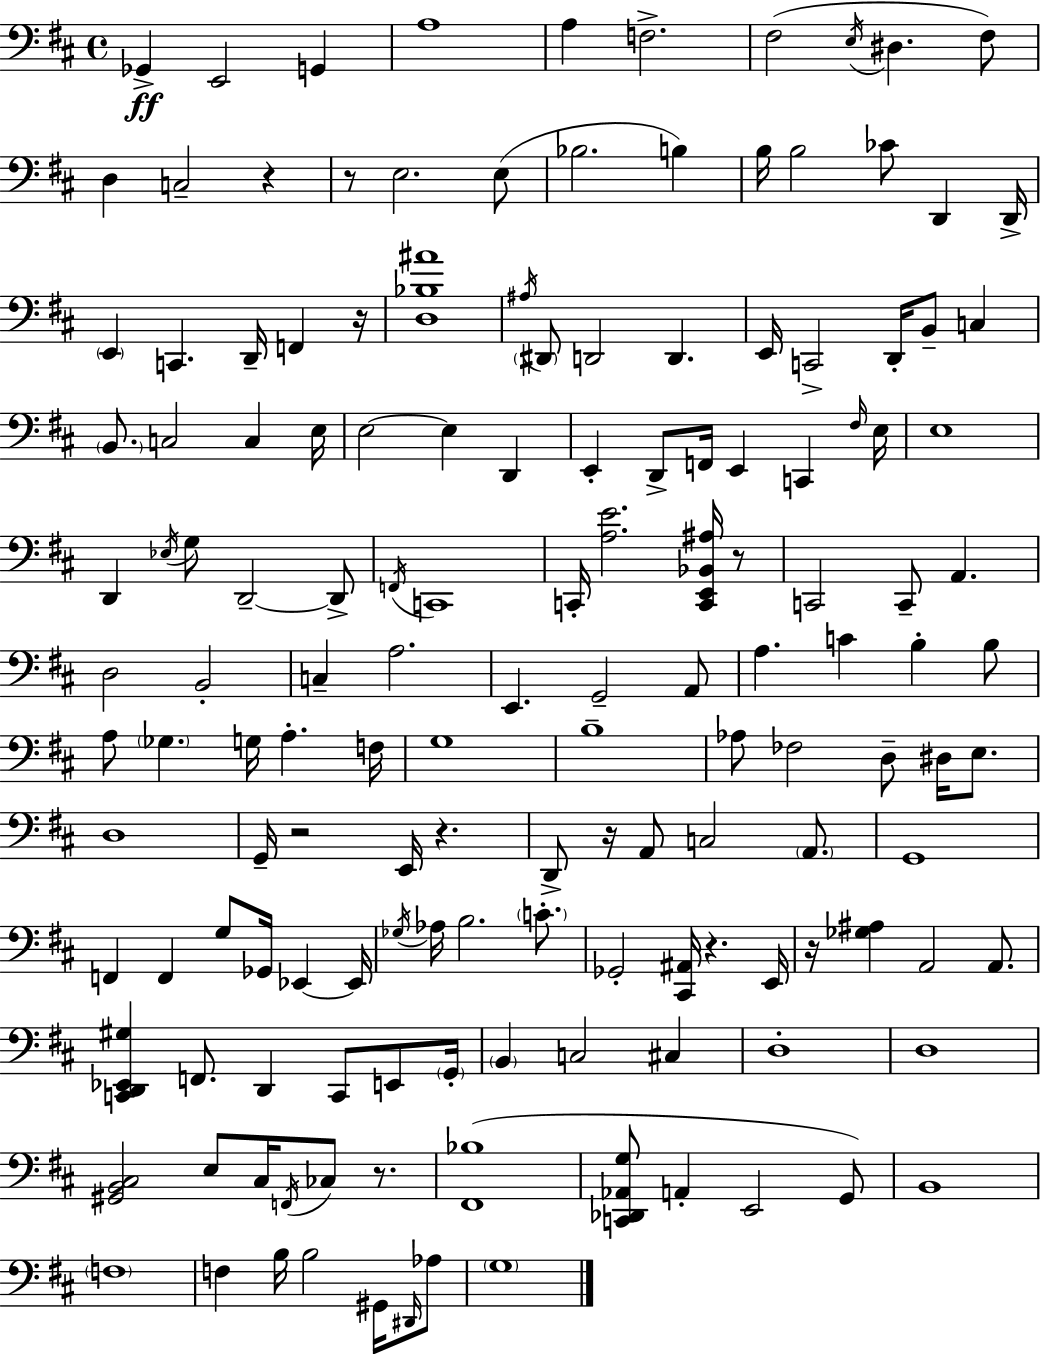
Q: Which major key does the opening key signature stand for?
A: D major